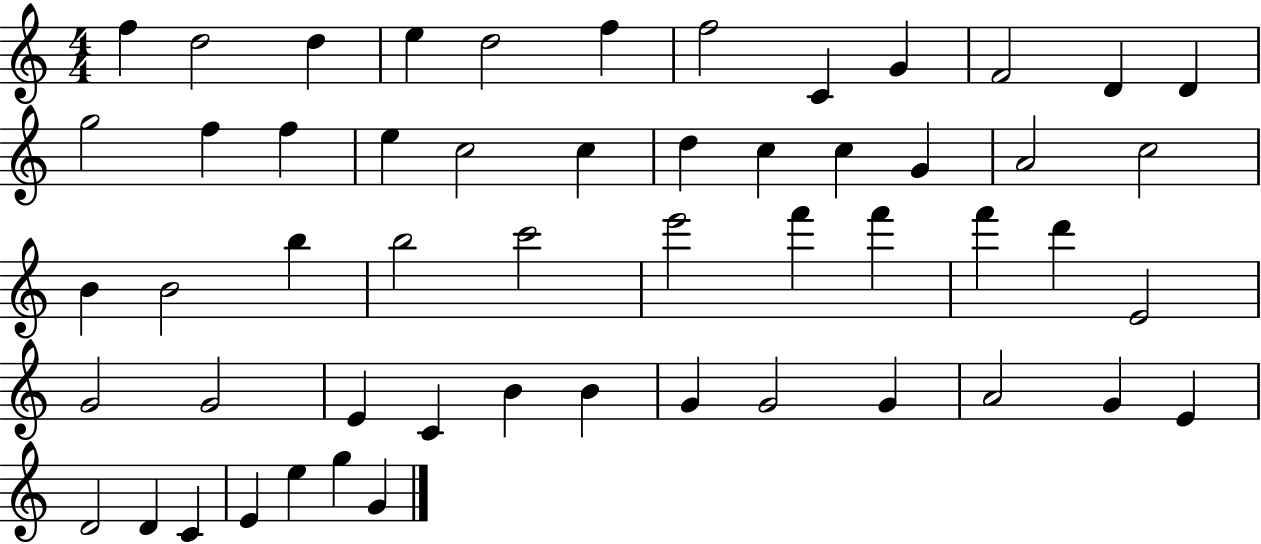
{
  \clef treble
  \numericTimeSignature
  \time 4/4
  \key c \major
  f''4 d''2 d''4 | e''4 d''2 f''4 | f''2 c'4 g'4 | f'2 d'4 d'4 | \break g''2 f''4 f''4 | e''4 c''2 c''4 | d''4 c''4 c''4 g'4 | a'2 c''2 | \break b'4 b'2 b''4 | b''2 c'''2 | e'''2 f'''4 f'''4 | f'''4 d'''4 e'2 | \break g'2 g'2 | e'4 c'4 b'4 b'4 | g'4 g'2 g'4 | a'2 g'4 e'4 | \break d'2 d'4 c'4 | e'4 e''4 g''4 g'4 | \bar "|."
}